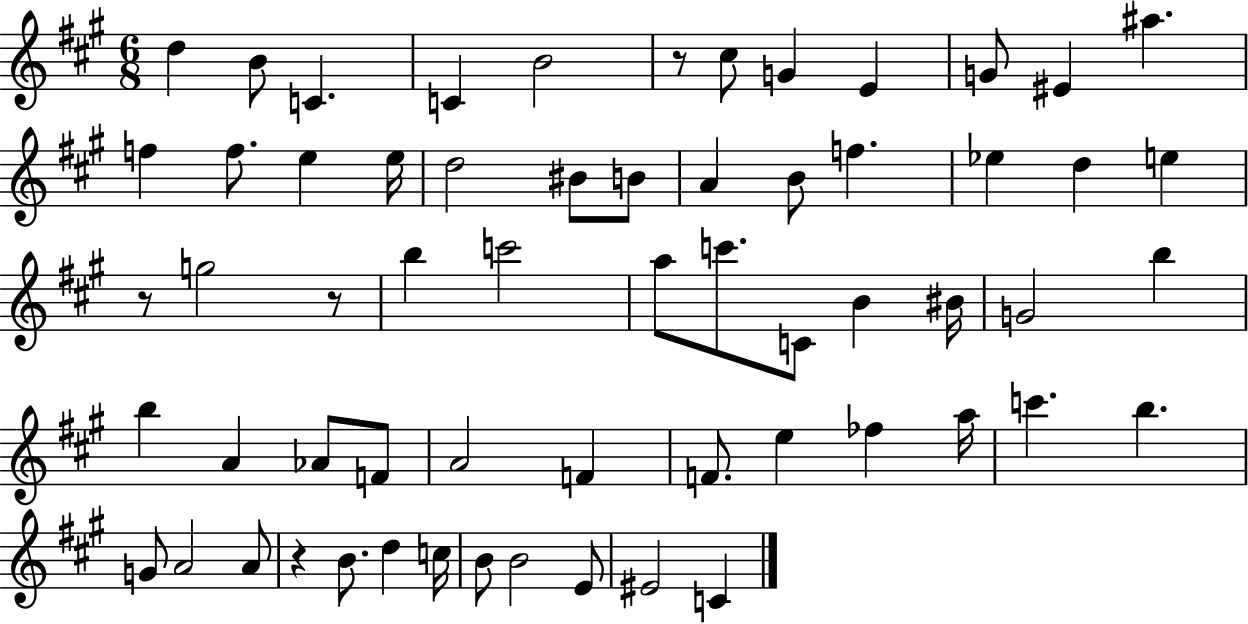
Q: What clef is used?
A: treble